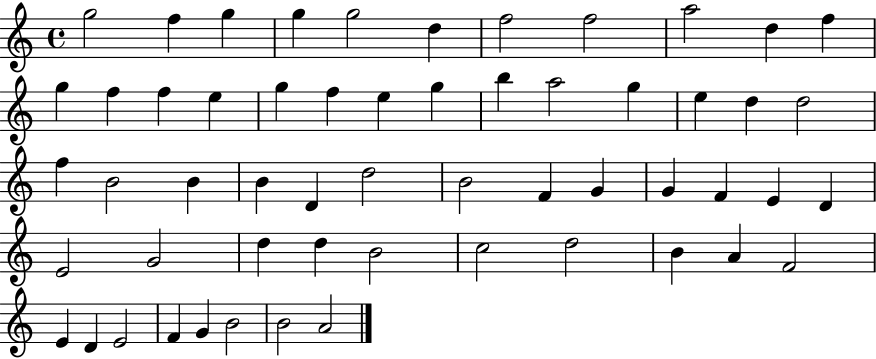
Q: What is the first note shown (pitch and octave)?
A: G5